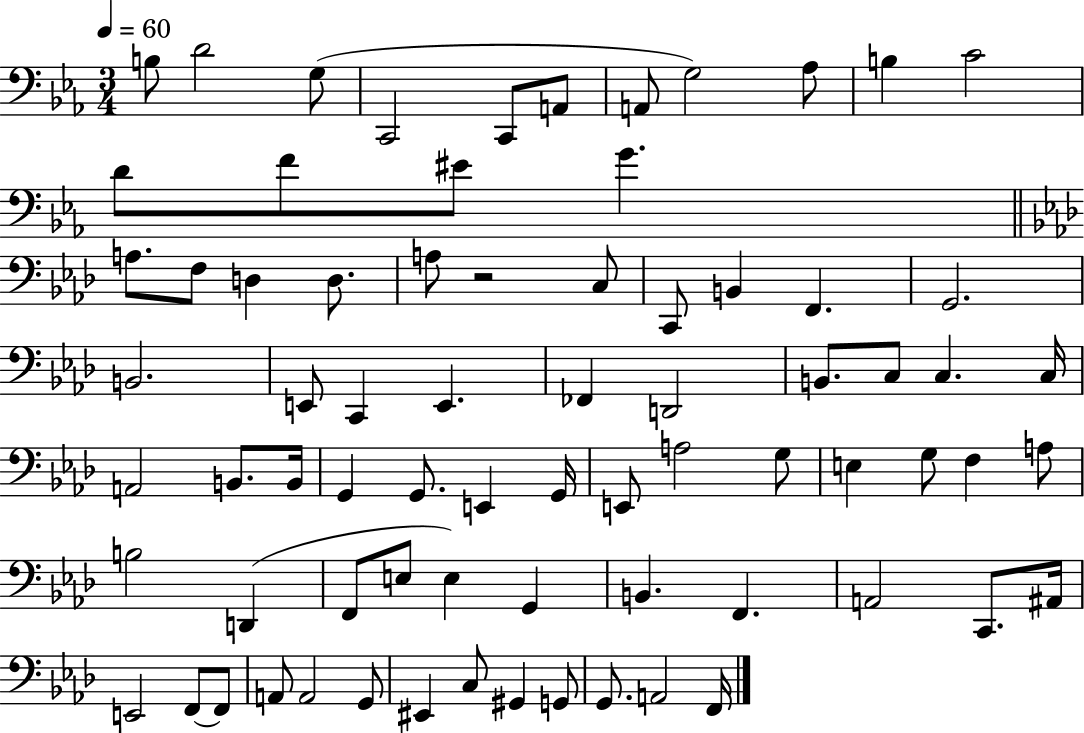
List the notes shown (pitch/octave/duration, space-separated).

B3/e D4/h G3/e C2/h C2/e A2/e A2/e G3/h Ab3/e B3/q C4/h D4/e F4/e E#4/e G4/q. A3/e. F3/e D3/q D3/e. A3/e R/h C3/e C2/e B2/q F2/q. G2/h. B2/h. E2/e C2/q E2/q. Fb2/q D2/h B2/e. C3/e C3/q. C3/s A2/h B2/e. B2/s G2/q G2/e. E2/q G2/s E2/e A3/h G3/e E3/q G3/e F3/q A3/e B3/h D2/q F2/e E3/e E3/q G2/q B2/q. F2/q. A2/h C2/e. A#2/s E2/h F2/e F2/e A2/e A2/h G2/e E#2/q C3/e G#2/q G2/e G2/e. A2/h F2/s